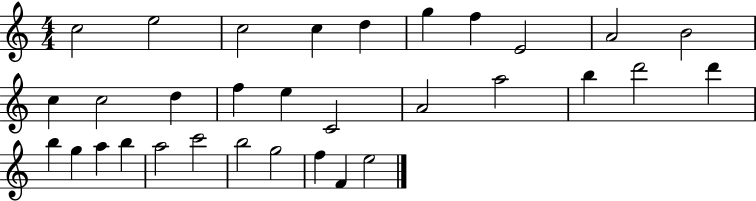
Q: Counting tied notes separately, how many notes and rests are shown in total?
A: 32